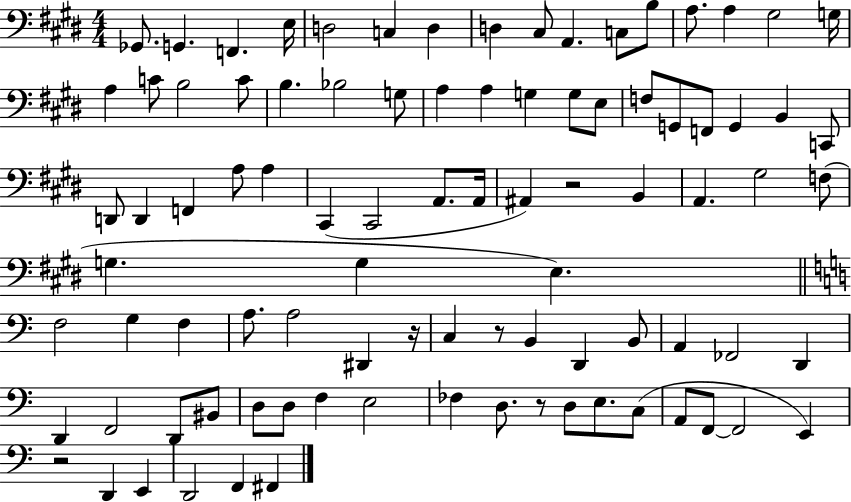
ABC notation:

X:1
T:
M:4/4
L:1/8
K:E clef=bass
_G,,3/2 =G,,3 =F,,3 E,/2 | =D,4 =C,2 =D,2 | =D,2 C, A,,3 =C, B, | A,3/2 A,2 G,4 =G,/2 |
A,2 =C B,4 =C | B,3 _B,4 =G, | A,2 A,2 =G,2 =G, E, | =F, =G,, =F,, =G,,2 B,,2 =C,, |
=D,, =D,,2 =F,,2 A, A,2 | (C,,2 C,,4 A,,3/2 A,,/2 | ^A,,2) z4 B,,2 | A,,3 G,4 (=F, |
=G,3 =G,2 E,3) ||
K:C clef=bass
F,4 G,2 F,2 | A,3/2 A,4 ^D,,2 z/2 | C,2 z B,,2 D,,2 B,, | A,,2 _F,,4 D,,2 |
D,,2 F,,4 D,, ^B,, | D, D, F,2 E,4 | _F,2 D,3/2 z D, E,3/2 (C, | A,, F,,- F,,4 E,,2) |
z4 D,,2 E,,2 | D,,4 F,,2 ^F,,2 |]